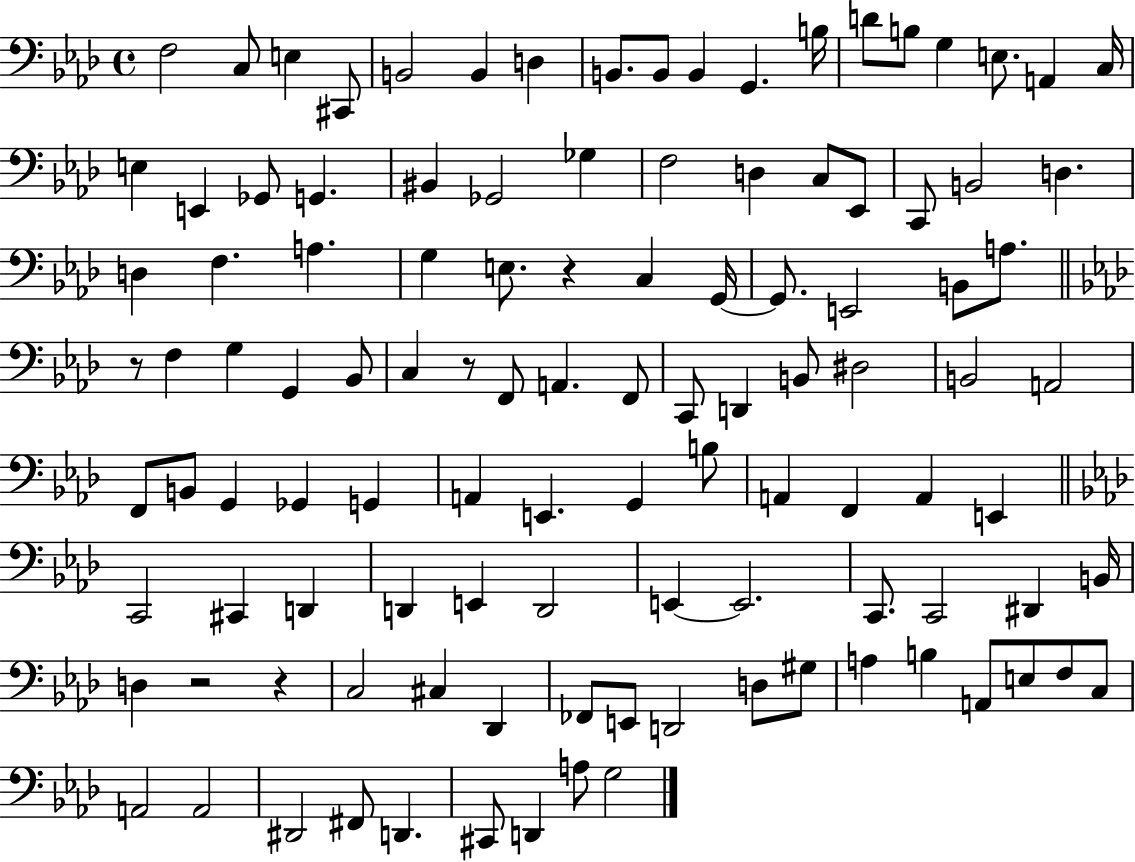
F3/h C3/e E3/q C#2/e B2/h B2/q D3/q B2/e. B2/e B2/q G2/q. B3/s D4/e B3/e G3/q E3/e. A2/q C3/s E3/q E2/q Gb2/e G2/q. B#2/q Gb2/h Gb3/q F3/h D3/q C3/e Eb2/e C2/e B2/h D3/q. D3/q F3/q. A3/q. G3/q E3/e. R/q C3/q G2/s G2/e. E2/h B2/e A3/e. R/e F3/q G3/q G2/q Bb2/e C3/q R/e F2/e A2/q. F2/e C2/e D2/q B2/e D#3/h B2/h A2/h F2/e B2/e G2/q Gb2/q G2/q A2/q E2/q. G2/q B3/e A2/q F2/q A2/q E2/q C2/h C#2/q D2/q D2/q E2/q D2/h E2/q E2/h. C2/e. C2/h D#2/q B2/s D3/q R/h R/q C3/h C#3/q Db2/q Fb2/e E2/e D2/h D3/e G#3/e A3/q B3/q A2/e E3/e F3/e C3/e A2/h A2/h D#2/h F#2/e D2/q. C#2/e D2/q A3/e G3/h